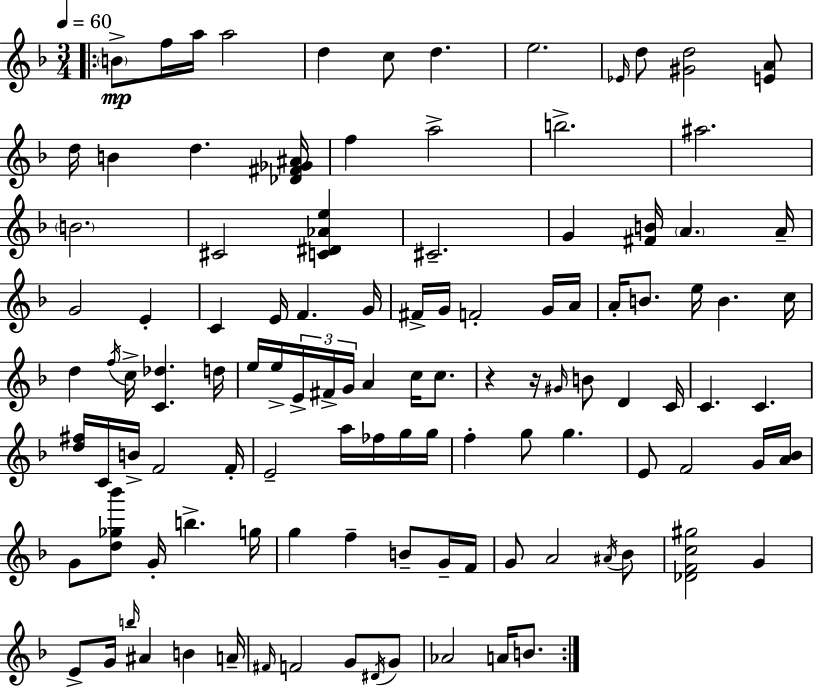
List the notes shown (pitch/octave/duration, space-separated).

B4/e F5/s A5/s A5/h D5/q C5/e D5/q. E5/h. {Eb4/s} D5/e [G#4,D5]/h [E4,A4]/e D5/s B4/q D5/q. [Db4,F#4,Gb4,A#4]/s F5/q A5/h B5/h. A#5/h. B4/h. C#4/h [C4,D#4,Ab4,E5]/q C#4/h. G4/q [F#4,B4]/s A4/q. A4/s G4/h E4/q C4/q E4/s F4/q. G4/s F#4/s G4/s F4/h G4/s A4/s A4/s B4/e. E5/s B4/q. C5/s D5/q {F5/s} C5/s [C4,Db5]/q. D5/s E5/s E5/s 3(E4/s F#4/s G4/s) A4/q C5/s C5/e. R/q R/s {G#4/s} B4/e D4/q C4/s C4/q. C4/q. [D5,F#5]/s C4/s B4/s F4/h F4/s E4/h A5/s Fb5/s G5/s G5/s F5/q G5/e G5/q. E4/e F4/h G4/s [A4,Bb4]/s G4/e [D5,Gb5,Bb6]/e G4/s B5/q. G5/s G5/q F5/q B4/e G4/s F4/s G4/e A4/h {A#4/s} Bb4/e [Db4,F4,C5,G#5]/h G4/q E4/e G4/s {B5/s} A#4/q B4/q A4/s {F#4/s} F4/h G4/e {D#4/s} G4/e Ab4/h A4/s B4/e.